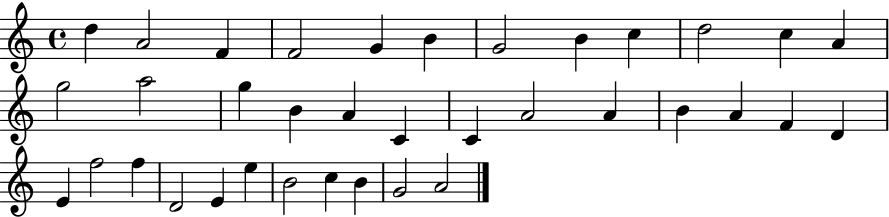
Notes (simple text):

D5/q A4/h F4/q F4/h G4/q B4/q G4/h B4/q C5/q D5/h C5/q A4/q G5/h A5/h G5/q B4/q A4/q C4/q C4/q A4/h A4/q B4/q A4/q F4/q D4/q E4/q F5/h F5/q D4/h E4/q E5/q B4/h C5/q B4/q G4/h A4/h